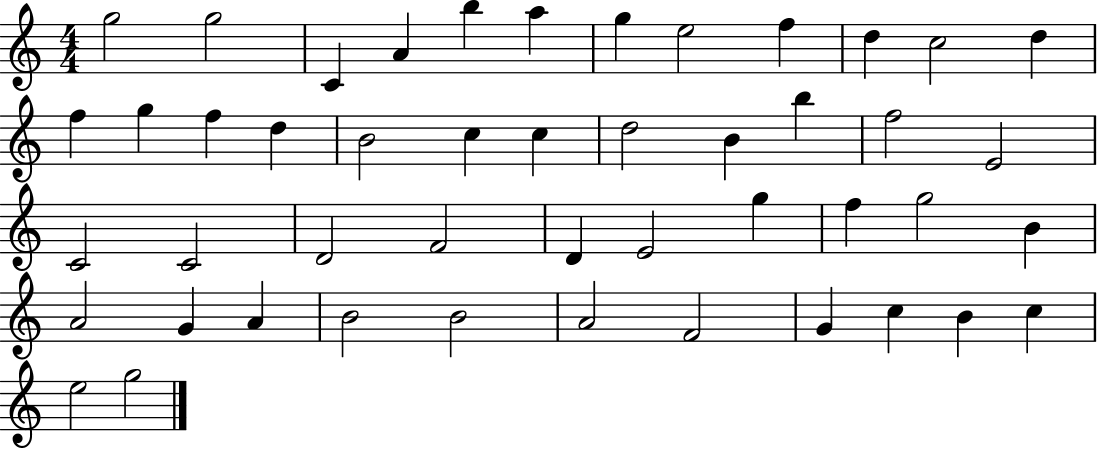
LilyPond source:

{
  \clef treble
  \numericTimeSignature
  \time 4/4
  \key c \major
  g''2 g''2 | c'4 a'4 b''4 a''4 | g''4 e''2 f''4 | d''4 c''2 d''4 | \break f''4 g''4 f''4 d''4 | b'2 c''4 c''4 | d''2 b'4 b''4 | f''2 e'2 | \break c'2 c'2 | d'2 f'2 | d'4 e'2 g''4 | f''4 g''2 b'4 | \break a'2 g'4 a'4 | b'2 b'2 | a'2 f'2 | g'4 c''4 b'4 c''4 | \break e''2 g''2 | \bar "|."
}